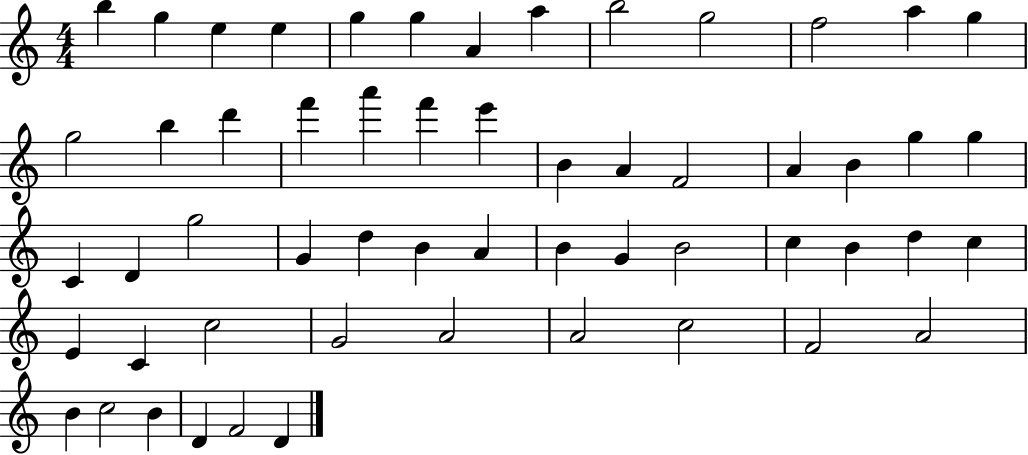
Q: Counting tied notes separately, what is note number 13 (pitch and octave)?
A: G5